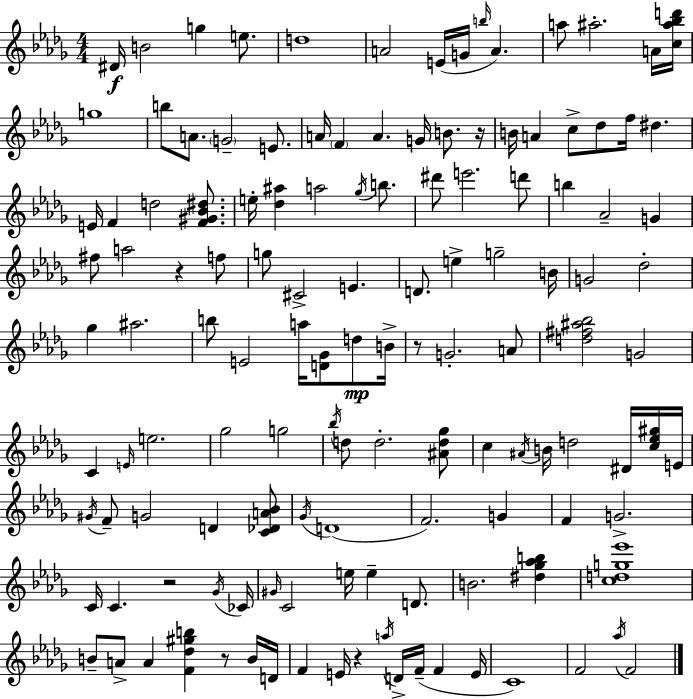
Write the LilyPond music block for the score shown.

{
  \clef treble
  \numericTimeSignature
  \time 4/4
  \key bes \minor
  dis'16\f b'2 g''4 e''8. | d''1 | a'2 e'16( g'16 \grace { b''16 } a'4.) | a''8 ais''2.-. a'16 <c'' ais'' bes'' d'''>16 | \break g''1 | b''8 a'8. \parenthesize g'2-- e'8. | a'16 \parenthesize f'4 a'4. g'16 b'8. r16 | b'16 a'4 c''8-> des''8 f''16 dis''4. | \break e'16 f'4 d''2 <f' gis' bes' dis''>8. | e''16-. <des'' ais''>4 a''2 \acciaccatura { ges''16 } b''8. | dis'''8 e'''2. d'''8 | b''4 aes'2-- g'4 | \break fis''8 a''2 r4 f''8 | g''8 cis'2-> e'4. | d'8. e''4-> g''2-- b'16 | g'2 des''2-. | \break ges''4 ais''2. | b''8 e'2 a''16 <d' ges'>8 d''8\mp b'16-> | r8 g'2.-. a'8 | <d'' fis'' ais'' bes''>2 g'2 | \break c'4 \grace { e'16 } e''2. | ges''2 g''2 | \acciaccatura { bes''16 } d''8 d''2.-. <ais' d'' ges''>8 | c''4 \acciaccatura { ais'16 } b'16 d''2 dis'16 <c'' ees'' gis''>16 e'16 | \break \acciaccatura { gis'16 } f'8-- g'2 d'4 <c' des' a' bes'>8 | \acciaccatura { ges'16 }( d'1 | f'2.) g'4 | f'4 g'2.-> | \break c'16 c'4. r2 \acciaccatura { ges'16 } ces'16 | \grace { gis'16 } c'2 e''16 e''4-- d'8. | b'2. <dis'' ges'' aes'' b''>4 | <c'' d'' g'' ees'''>1 | \break b'8-- a'8-> a'4 <f' des'' gis'' b''>4 r8 b'16 d'16 | f'4 e'16 r4 \acciaccatura { a''16 } d'16-> f'16--( f'4 e'16 | c'1) | f'2 \acciaccatura { aes''16 } f'2 | \break \bar "|."
}